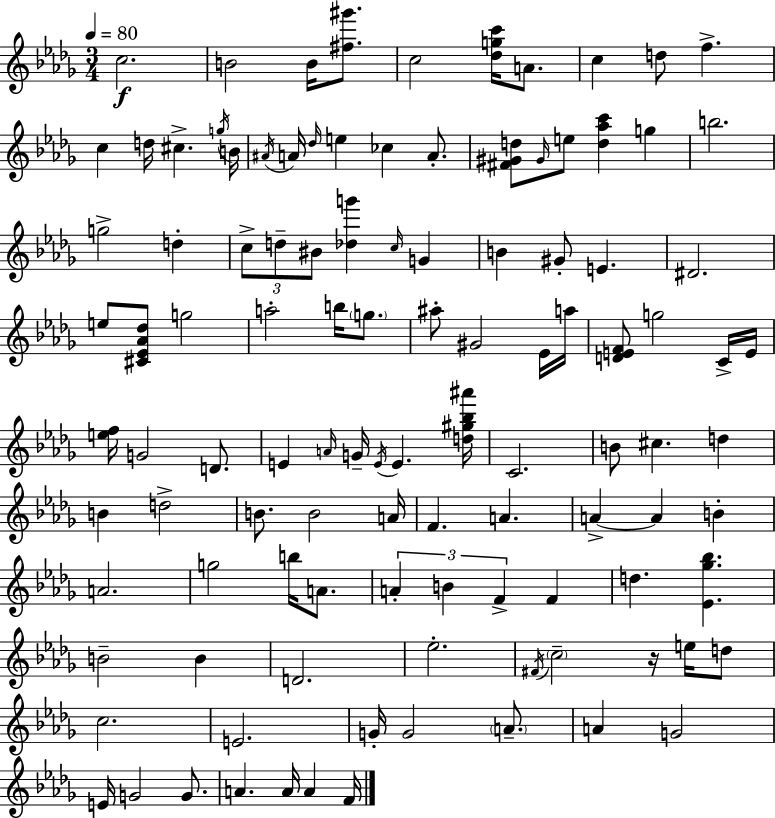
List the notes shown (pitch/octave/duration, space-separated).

C5/h. B4/h B4/s [F#5,G#6]/e. C5/h [Db5,G5,C6]/s A4/e. C5/q D5/e F5/q. C5/q D5/s C#5/q. {G5/s} B4/s {A#4/s} A4/s {Db5/s} E5/q Cb5/q A4/e. [F#4,G#4,D5]/e {G#4/s} E5/e [D5,Ab5,C6]/q G5/q B5/h. G5/h D5/q 3(C5/e D5/e B#4/e) [Db5,G6]/q {C5/s} G4/q B4/q G#4/e E4/q. D#4/h. E5/e [C#4,Eb4,Ab4,Db5]/e G5/h A5/h B5/s G5/e. A#5/e G#4/h Eb4/s A5/s [D4,E4,F4]/e G5/h C4/s E4/s [E5,F5]/s G4/h D4/e. E4/q {A4/s} G4/s {E4/s} E4/q. [D5,G#5,Bb5,A#6]/s C4/h. B4/e C#5/q. D5/q B4/q D5/h B4/e. B4/h A4/s F4/q. A4/q. A4/q A4/q B4/q A4/h. G5/h B5/s A4/e. 3(A4/q B4/q F4/q) F4/q D5/q. [Eb4,Gb5,Bb5]/q. B4/h B4/q D4/h. Eb5/h. {F#4/s} C5/h R/s E5/s D5/e C5/h. E4/h. G4/s G4/h A4/e. A4/q G4/h E4/s G4/h G4/e. A4/q. A4/s A4/q F4/s